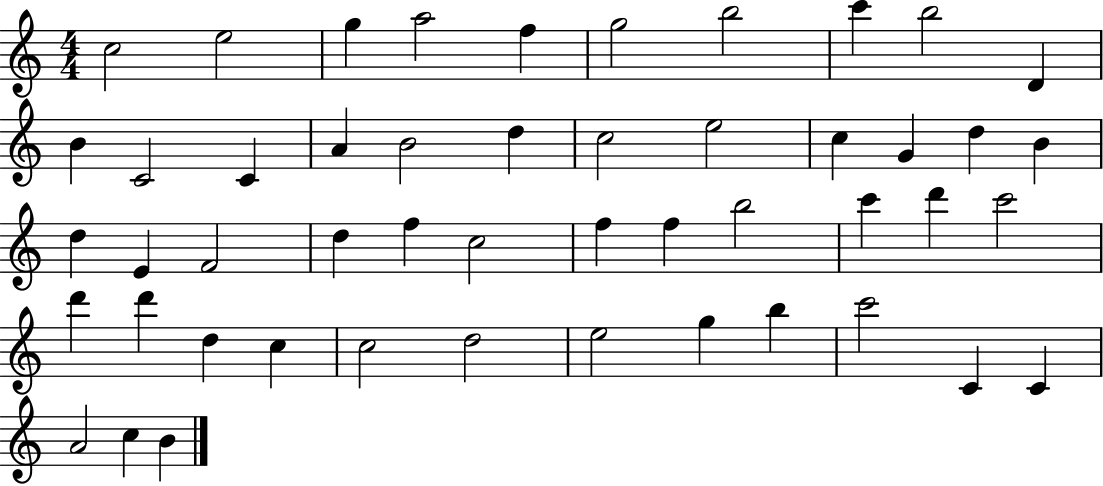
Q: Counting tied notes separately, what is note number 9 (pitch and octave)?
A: B5